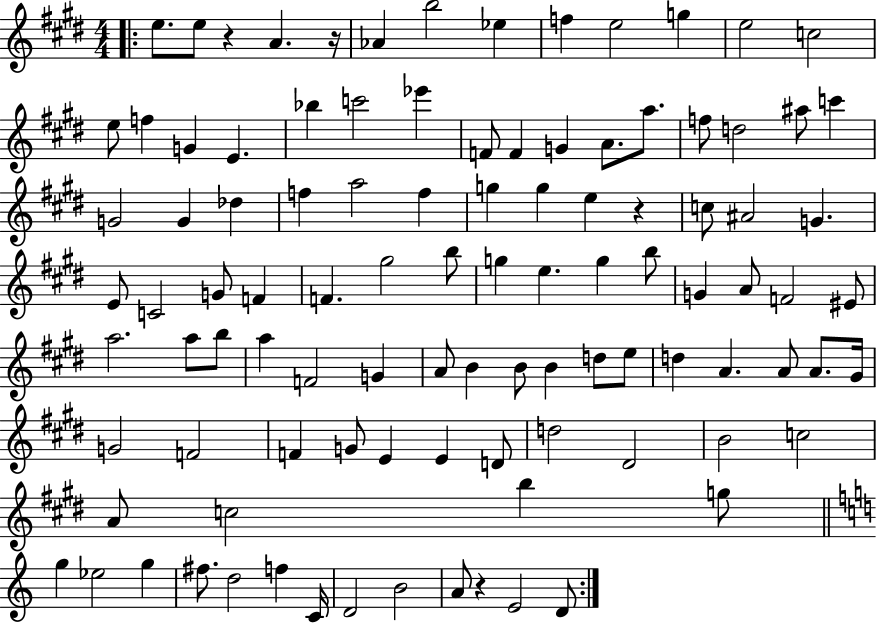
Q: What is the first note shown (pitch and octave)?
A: E5